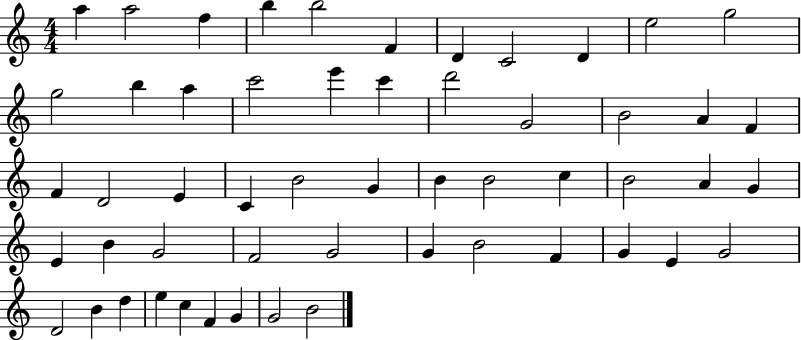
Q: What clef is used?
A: treble